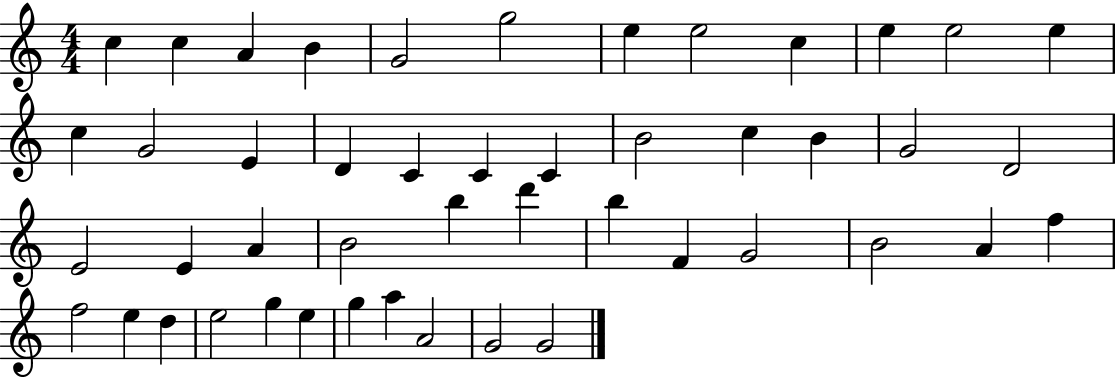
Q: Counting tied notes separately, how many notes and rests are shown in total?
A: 47